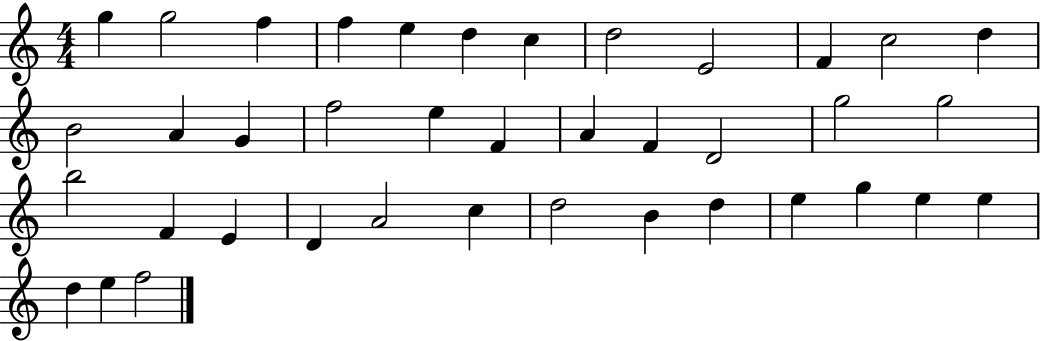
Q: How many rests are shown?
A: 0